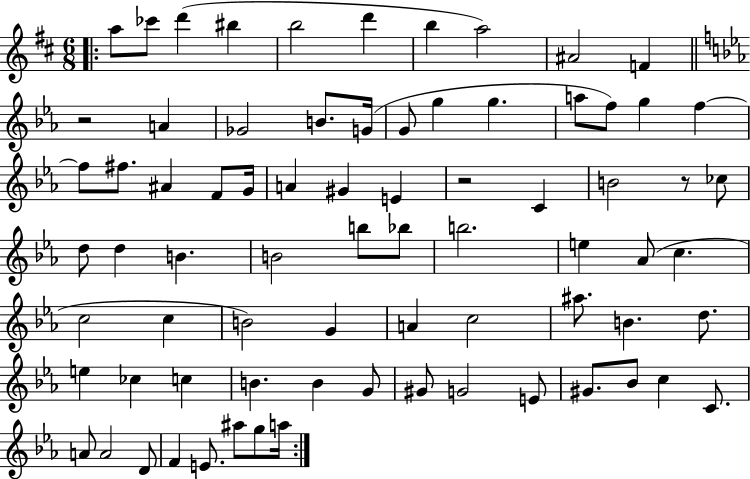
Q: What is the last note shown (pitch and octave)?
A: A5